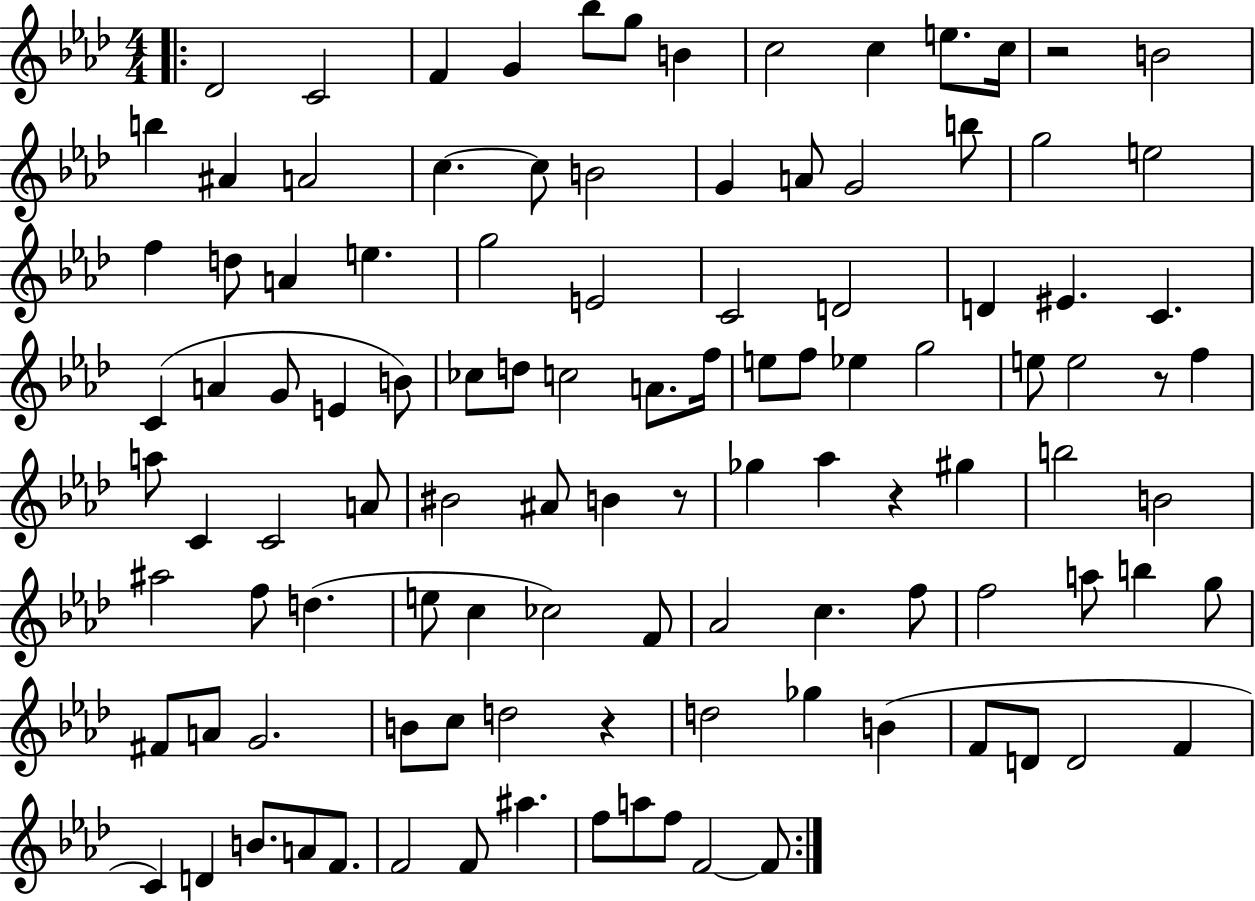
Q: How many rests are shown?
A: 5